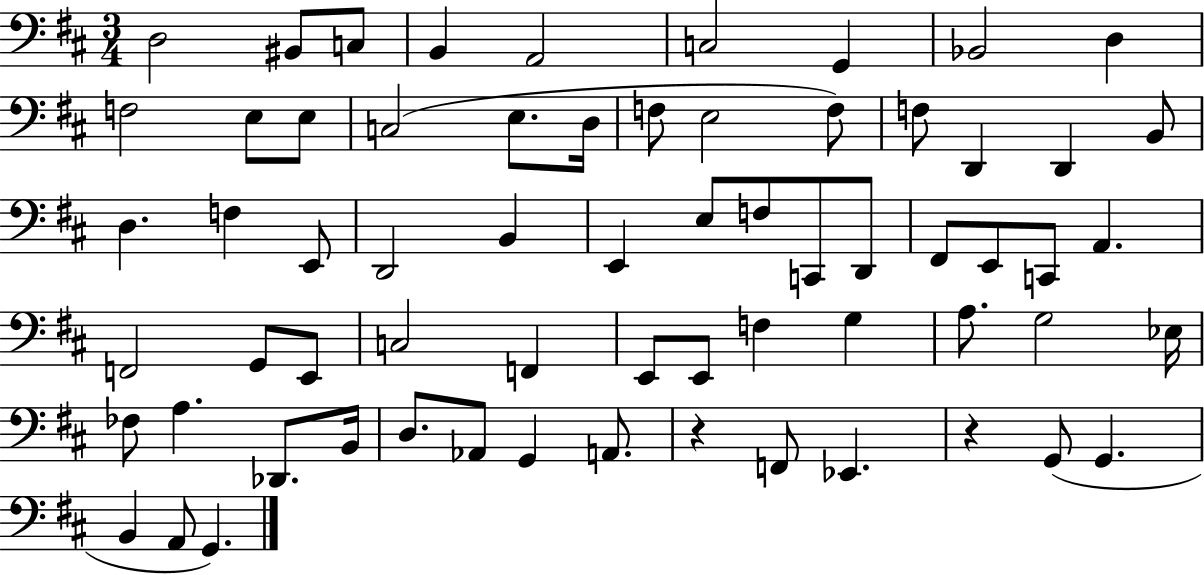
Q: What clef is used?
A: bass